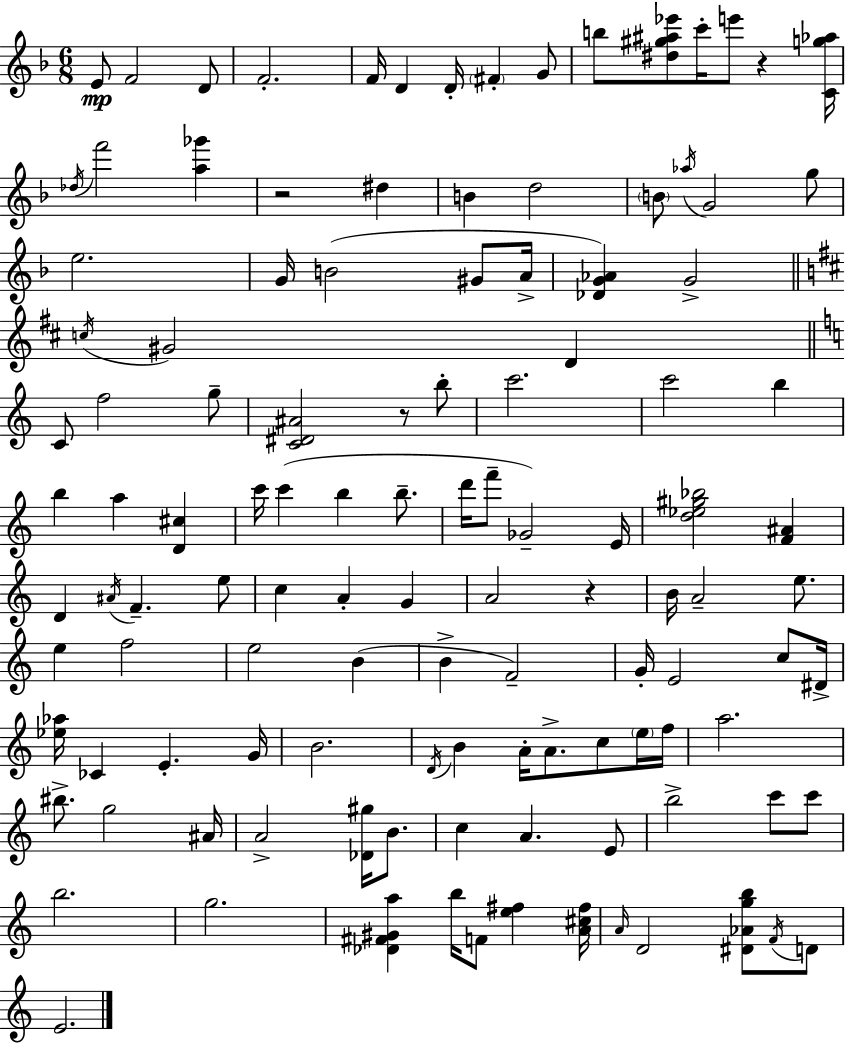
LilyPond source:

{
  \clef treble
  \numericTimeSignature
  \time 6/8
  \key d \minor
  e'8\mp f'2 d'8 | f'2.-. | f'16 d'4 d'16-. \parenthesize fis'4-. g'8 | b''8 <dis'' gis'' ais'' ees'''>8 c'''16-. e'''8 r4 <c' g'' aes''>16 | \break \acciaccatura { des''16 } f'''2 <a'' ges'''>4 | r2 dis''4 | b'4 d''2 | \parenthesize b'8 \acciaccatura { aes''16 } g'2 g''8 | \break e''2. | g'16 b'2( gis'8 a'16-> | <des' g' aes'>4) g'2-> | \bar "||" \break \key d \major \acciaccatura { c''16 } gis'2 d'4 | \bar "||" \break \key c \major c'8 f''2 g''8-- | <c' dis' ais'>2 r8 b''8-. | c'''2. | c'''2 b''4 | \break b''4 a''4 <d' cis''>4 | c'''16 c'''4( b''4 b''8.-- | d'''16 f'''8-- ges'2--) e'16 | <d'' ees'' gis'' bes''>2 <f' ais'>4 | \break d'4 \acciaccatura { ais'16 } f'4.-- e''8 | c''4 a'4-. g'4 | a'2 r4 | b'16 a'2-- e''8. | \break e''4 f''2 | e''2 b'4( | b'4-> f'2--) | g'16-. e'2 c''8 dis'16-> | \break <ees'' aes''>16 ces'4 e'4.-. g'16 | b'2. | \acciaccatura { d'16 } b'4 a'16-. a'8.-> c''8 \parenthesize e''16 f''16 | a''2. | \break bis''8.-> g''2 ais'16 | a'2-> <des' gis''>16 b'8. | c''4 a'4. e'8 | b''2-> c'''8 c'''8 | \break b''2. | g''2. | <des' fis' gis' a''>4 b''16 f'8 <e'' fis''>4 <a' cis'' fis''>16 | \grace { a'16 } d'2 <dis' aes' g'' b''>8 \acciaccatura { f'16 } d'8 | \break e'2. | \bar "|."
}